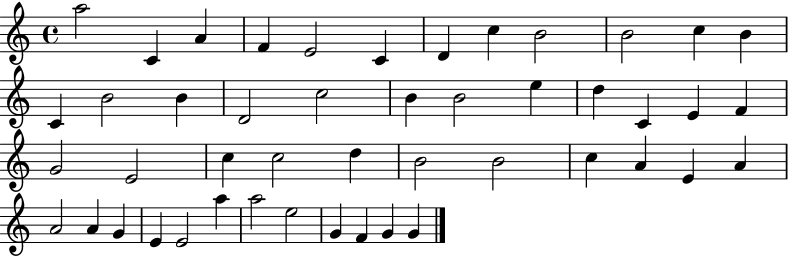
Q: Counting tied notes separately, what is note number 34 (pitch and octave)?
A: E4